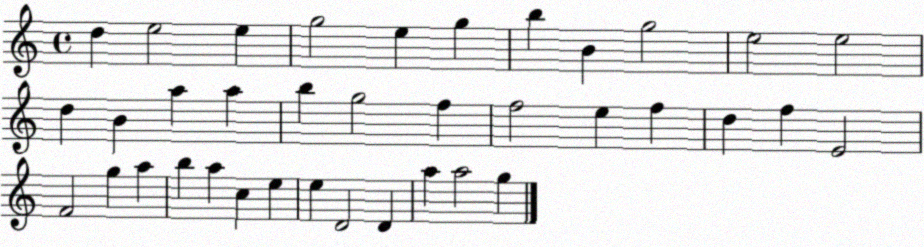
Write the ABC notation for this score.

X:1
T:
M:C
L:1/8
K:C
d2 e4 e2 | g4 e2 g2 | b2 B2 g4 | e4 e4 |
d2 B2 a2 a2 | b2 g4 f2 | f4 e2 f2 | d2 f2 E4 |
F4 g2 a2 | b2 a2 c2 e2 | e2 D4 D2 | a2 a4 g2 |]